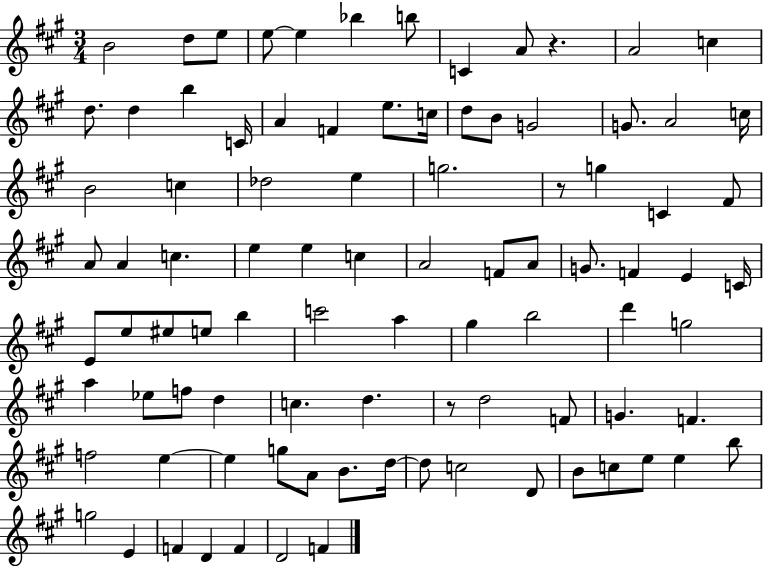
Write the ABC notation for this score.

X:1
T:
M:3/4
L:1/8
K:A
B4 d e | e- e2 _b2 =b | =C2 A z3 | A4 =c2 |
d3/2 d2 b2 =C/2 | A2 =F2 e3/2 =c/2 | d B =G4 | =G3/2 A4 =c/2 |
B4 =c2 | _d4 e2 | =g6 | z =g2 =C2 F |
A A2 =c3 | e2 e2 =c2 | A4 =F A | =G3/2 =F2 E2 =C/2 |
E e ^e =e b2 | =c'4 a2 | g2 b4 | d'2 =g4 |
a2 _e =f d2 | =c3 d3 | z d4 =F | =G3 =F3 |
=f4 e2- | e2 =g A B3/2 d/2- | d =c4 D | B =c e e2 b |
=g4 E2 | =F2 D2 =F2 | D4 =F2 |]